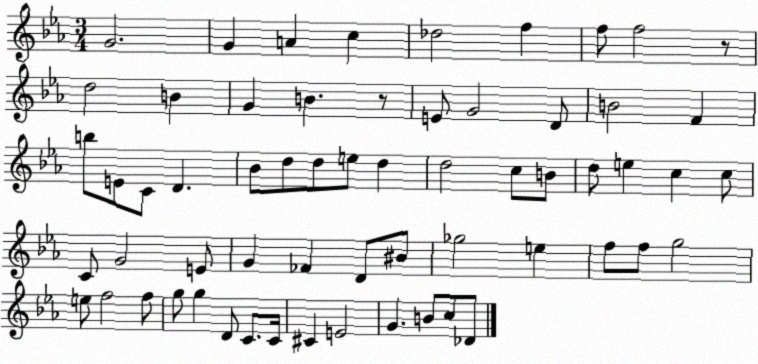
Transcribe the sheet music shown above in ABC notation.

X:1
T:
M:3/4
L:1/8
K:Eb
G6 | G2 =A2 c2 | _d4 f2 | f f4 z |
d4 =B2 | G2 =B3 z | =E G4 D | =B4 F2 |
=b =E C D3 | B d d =e d2 | d4 c =B | d =e2 c2 c |
C G4 =E | G2 _F2 D ^B | _g4 =e2 | f f g4 |
=e f4 f | g g2 D C3/2 C/2 | ^C2 =E4 | G3 =B c _D |]